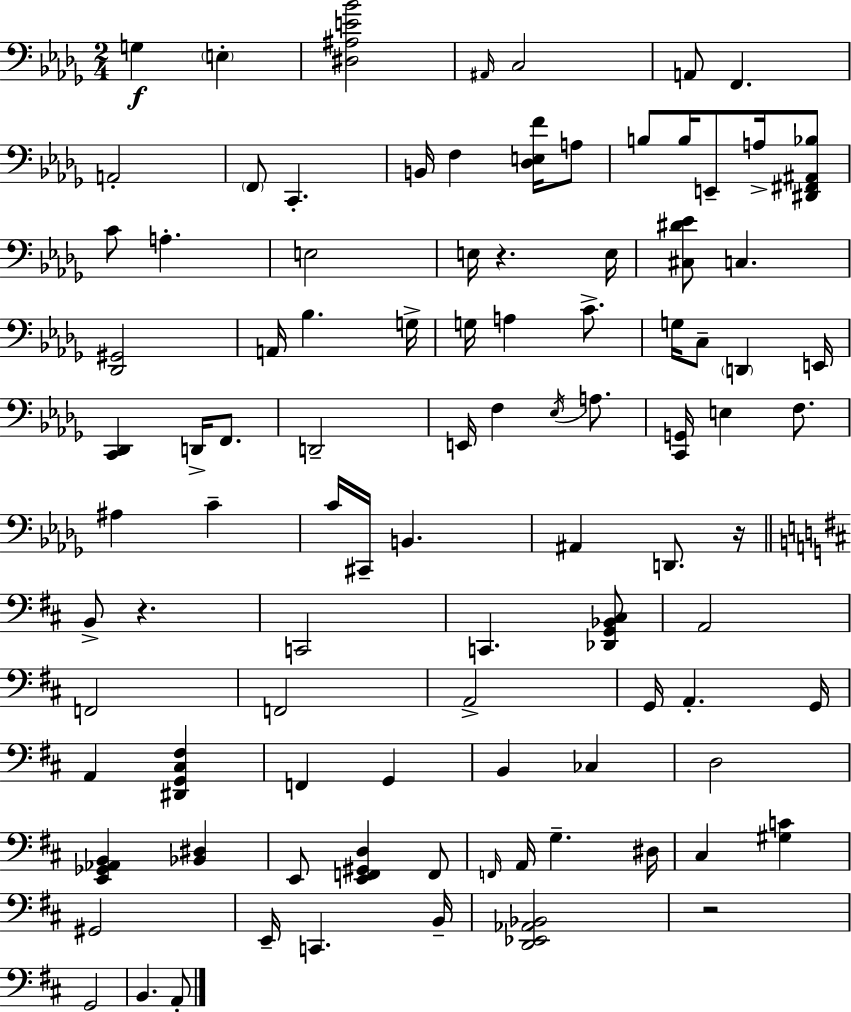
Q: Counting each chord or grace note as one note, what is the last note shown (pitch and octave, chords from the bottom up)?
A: A2